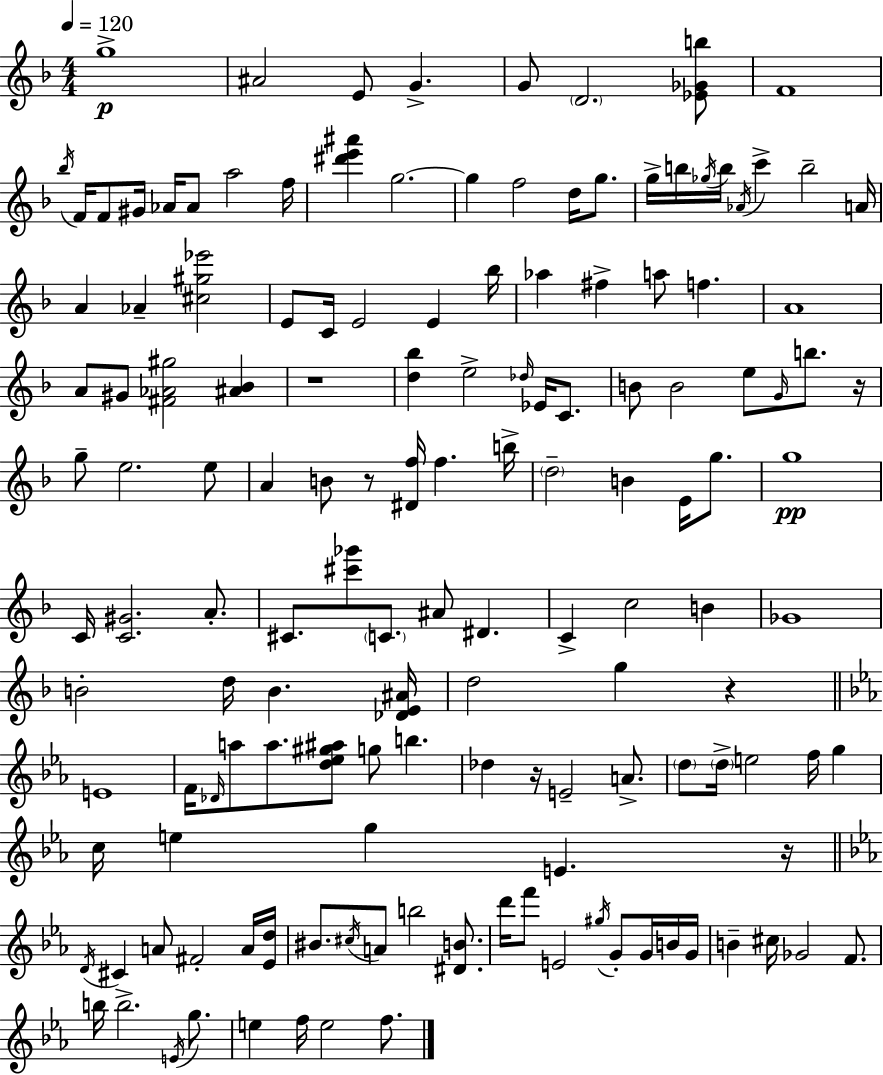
{
  \clef treble
  \numericTimeSignature
  \time 4/4
  \key d \minor
  \tempo 4 = 120
  g''1->\p | ais'2 e'8 g'4.-> | g'8 \parenthesize d'2. <ees' ges' b''>8 | f'1 | \break \acciaccatura { bes''16 } f'16 f'8 gis'16 aes'16 aes'8 a''2 f''16 | <dis''' e''' ais'''>4 g''2.~ | g''4 f''2 d''16 g''8. | g''16-> b''16 \acciaccatura { ges''16 } b''16 \acciaccatura { aes'16 } c'''4-> b''2-- a'16 | \break a'4 aes'4-- <cis'' gis'' ees'''>2 | e'8 c'16 e'2 e'4 bes''16 | aes''4 fis''4-> a''8 f''4. | a'1 | \break a'8 gis'8 <fis' aes' gis''>2 <ais' bes'>4 | r1 | <d'' bes''>4 e''2-> \grace { des''16 } ees'16 c'8. | b'8 b'2 e''8 \grace { g'16 } b''8. r16 | \break g''8-- e''2. e''8 | a'4 b'8 r8 <dis' f''>16 f''4. b''16-> | \parenthesize d''2-- b'4 e'16 g''8. | g''1\pp | \break c'16 <c' gis'>2. a'8.-. | cis'8. <cis''' ges'''>8 \parenthesize c'8. ais'8 dis'4. | c'4-> c''2 b'4 | ges'1 | \break b'2-. d''16 b'4. <des' e' ais'>16 | d''2 g''4 r4 | \bar "||" \break \key ees \major e'1 | f'16 \grace { des'16 } a''8 a''8. <d'' ees'' gis'' ais''>8 g''8 b''4. | des''4 r16 e'2-- a'8.-> | \parenthesize d''8 \parenthesize d''16-> e''2 f''16 g''4 | \break c''16 e''4 g''4 e'4. r16 | \bar "||" \break \key ees \major \acciaccatura { d'16 } cis'4 a'8 fis'2-. a'16 <ees' d''>16 | bis'8. \acciaccatura { cis''16 } a'8 b''2 <dis' b'>8. | d'''16 f'''8 e'2 \acciaccatura { gis''16 } g'8-. g'16 b'16 g'16 | b'4-- cis''16 ges'2 f'8. | \break b''16 b''2.-> \acciaccatura { e'16 } g''8. | e''4 f''16 e''2 f''8. | \bar "|."
}